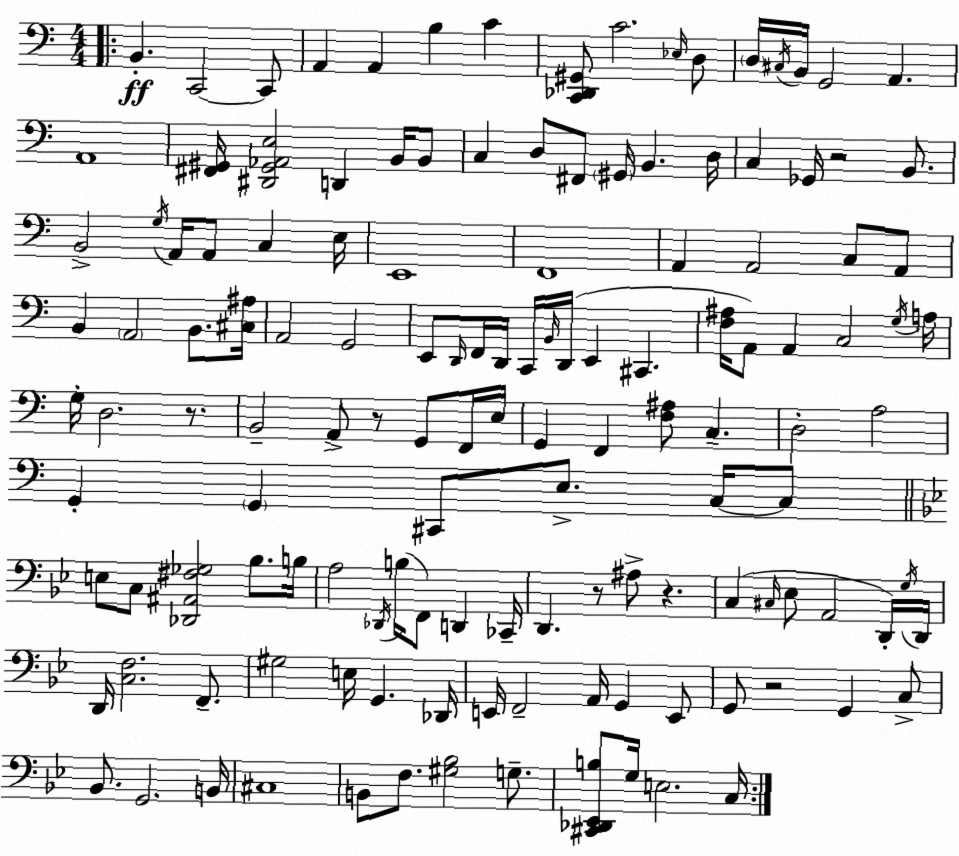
X:1
T:
M:4/4
L:1/8
K:Am clef=bass
|: !ff!.B,,3 C,,4- C,, | A,,2 A,,2 B,2 C2 | [C,,_D,,^G,,] C6 {_E,/2} =D, | D,/2 {/^C,/2} B,,/2 G,,4 A,,3 |
A,,8 | [^F,,^G,,]/2 [^D,,^G,,_A,,E,]4 =D,,2 B,,/2 B,, | C,2 D, ^F,, ^G,,/2 B,,3 D,/2 | C,2 _G,,/2 z4 B,,3/2 |
!accent!B,,4 {/G,/2} A,,/2 A,, C,2 E,/2 | E,,8 | F,,8 | A,,2 A,,4 C, A,, |
B,,2 A,,4 B,,3/2 [^C,^A,]/2 | A,,4 G,,4 | E,, {D,,/2} F,,/2 D,,/2 C,,/2 {B,,/2} (D,,/2 E,,2 ^C,,3 | [F,^A,]/2 =A,,) =A,,2 C,4 {/G,/2} =A,/2 |
.G,/2 D,6 z3/2 | !tenuto!B,,4 !accent!A,, z G,, F,,/2 E,/2 | G,,2 F,,2 [F,^A,] !tenuto!C,3 | .D,4 A,4 |
.G,,2 G,,2 ^C,, !accent!E,3/2 =C,/2- =C, ||
K:Bb clef=bass
=E, C, [_D,,^A,,^F,_G,]4 B,3/2 =B,/2 | A,4 {/_D,,/2} (=B,/2 F,,) =D,,2 !tenuto!_C,,/2 | D,,3 z !accent!^A, z3 | (C,2 {^C,/2} E, A,,4 .D,,/2) {/G,/2} D,,/2 |
D,,/2 [C,F,]6 !tenuto!F,,3/2 | ^G,4 =E,/2 =G,,3 _D,,/2 | =E,,/2 !tenuto!F,,4 A,,/2 G,,2 =E,, | G,, z4 G,,2 !accent!C, |
B,,3/2 G,,6 =B,,/2 | ^C,8 | =B,, F,3/2 [^G,_B,]4 !tenuto!=G,3/2 | [^C,,_D,,E,,=B,] G,/2 =E,6 =C,/2 :|